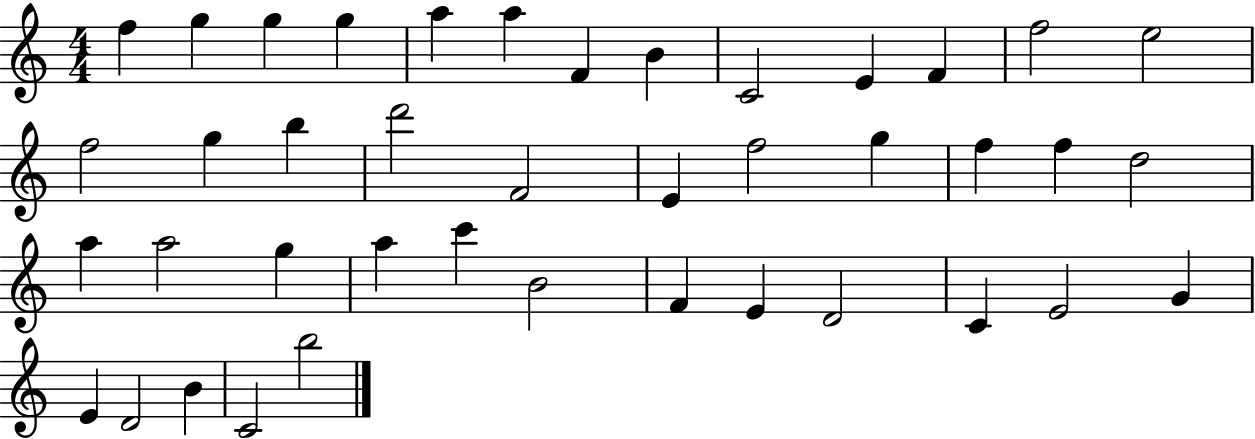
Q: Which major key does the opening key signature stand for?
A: C major